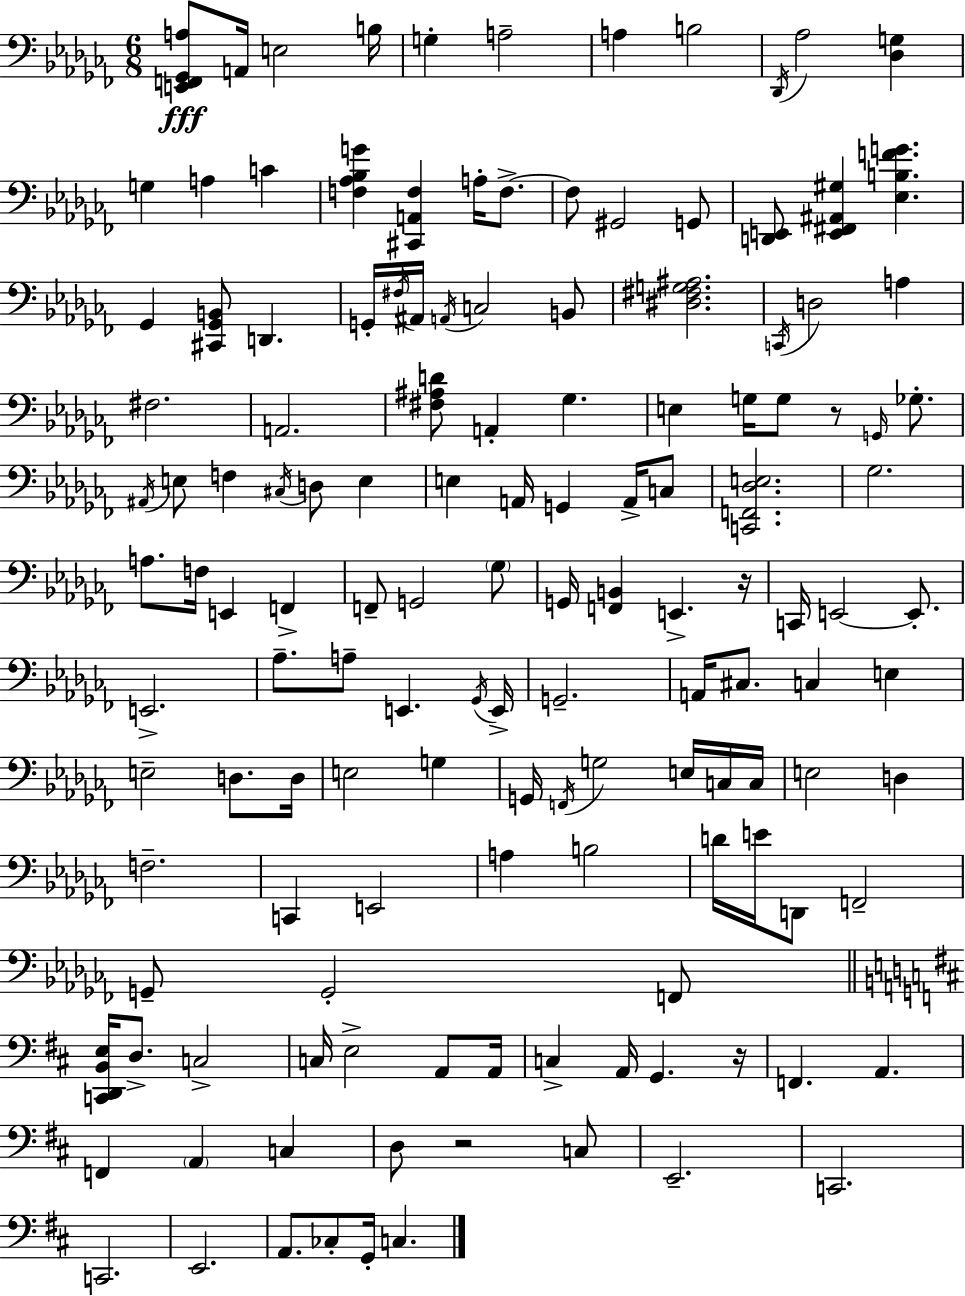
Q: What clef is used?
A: bass